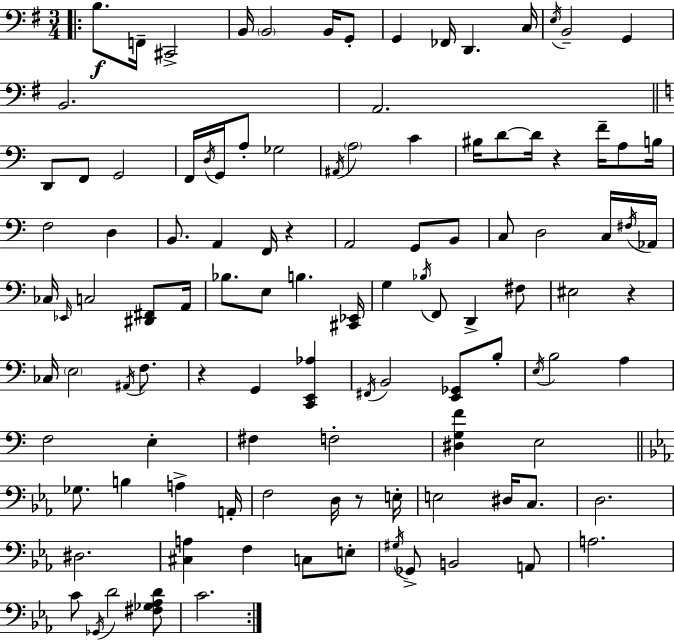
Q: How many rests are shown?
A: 5